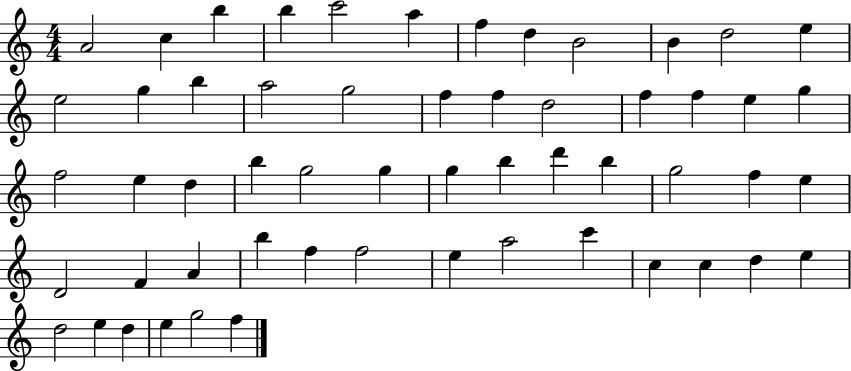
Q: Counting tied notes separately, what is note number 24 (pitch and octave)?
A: G5